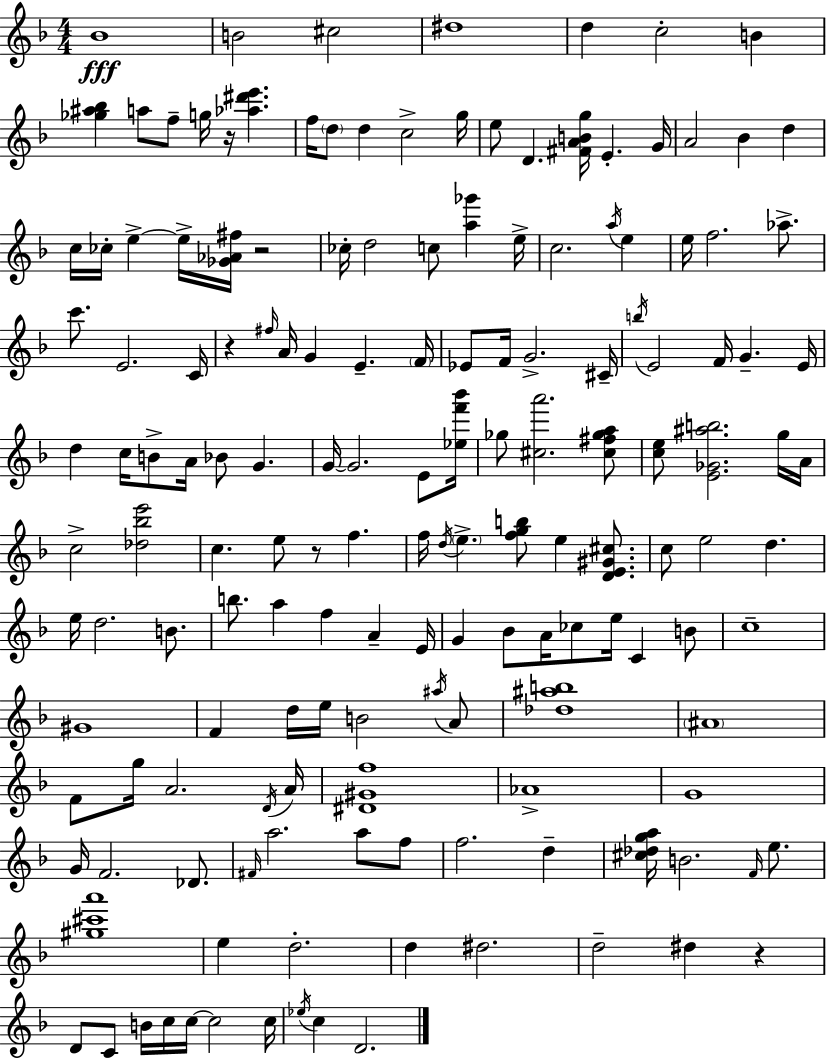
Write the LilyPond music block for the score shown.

{
  \clef treble
  \numericTimeSignature
  \time 4/4
  \key f \major
  bes'1\fff | b'2 cis''2 | dis''1 | d''4 c''2-. b'4 | \break <ges'' ais'' bes''>4 a''8 f''8-- g''16 r16 <aes'' dis''' e'''>4. | f''16 \parenthesize d''8 d''4 c''2-> g''16 | e''8 d'4. <fis' a' b' g''>16 e'4.-. g'16 | a'2 bes'4 d''4 | \break c''16 ces''16-. e''4->~ e''16-> <ges' aes' fis''>16 r2 | ces''16-. d''2 c''8 <a'' ges'''>4 e''16-> | c''2. \acciaccatura { a''16 } e''4 | e''16 f''2. aes''8.-> | \break c'''8. e'2. c'16 | r4 \grace { fis''16 } a'16 g'4 e'4.-- \parenthesize f'16 | ees'8 f'16 g'2.-> cis'16-- | \acciaccatura { b''16 } e'2 f'16 g'4.-- e'16 | \break d''4 c''16 b'8-> a'16 bes'8 g'4. | g'16~ g'2. e'8 <ees'' f''' bes'''>16 | ges''8 <cis'' a'''>2. <cis'' fis'' ges'' a''>8 | <c'' e''>8 <e' ges' ais'' b''>2. g''16 a'16 | \break c''2-> <des'' bes'' e'''>2 | c''4. e''8 r8 f''4. | f''16 \acciaccatura { d''16 } \parenthesize e''4.-> <f'' g'' b''>8 e''4 <d' e' gis' cis''>8. | c''8 e''2 d''4. | \break e''16 d''2. b'8. | b''8. a''4 f''4 a'4-- e'16 | g'4 bes'8 a'16 ces''8 e''16 c'4 b'8 | c''1-- | \break gis'1 | f'4 d''16 e''16 b'2 \acciaccatura { ais''16 } a'8 | <des'' ais'' b''>1 | \parenthesize ais'1 | \break f'8 g''16 a'2. \acciaccatura { d'16 } a'16 | <dis' gis' f''>1 | aes'1-> | g'1 | \break g'16 f'2. des'8. | \grace { fis'16 } a''2. a''8 f''8 | f''2. d''4-- | <cis'' des'' g'' a''>16 b'2. \grace { f'16 } e''8. | \break <gis'' cis''' a'''>1 | e''4 d''2.-. | d''4 dis''2. | d''2-- dis''4 r4 | \break d'8 c'8 b'16 c''16 c''16~ c''2 c''16 | \acciaccatura { ees''16 } c''4 d'2. | \bar "|."
}